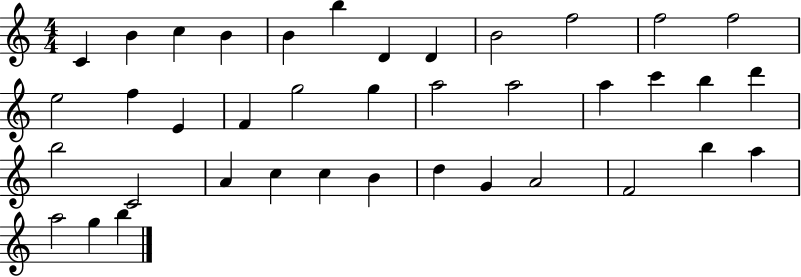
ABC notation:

X:1
T:
M:4/4
L:1/8
K:C
C2 B2 c2 B2 | B2 b2 D2 D2 | B4 f4 | f4 f4 |
e4 f2 E2 | F2 g4 g2 | a4 a4 | a2 c'2 b2 d'2 |
b4 C4 | A2 c2 c2 B2 | d2 G2 A4 | F4 b2 a2 |
a4 g2 b2 |]